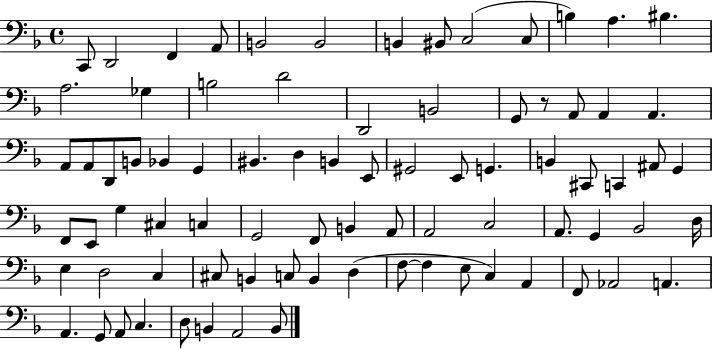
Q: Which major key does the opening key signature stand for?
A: F major